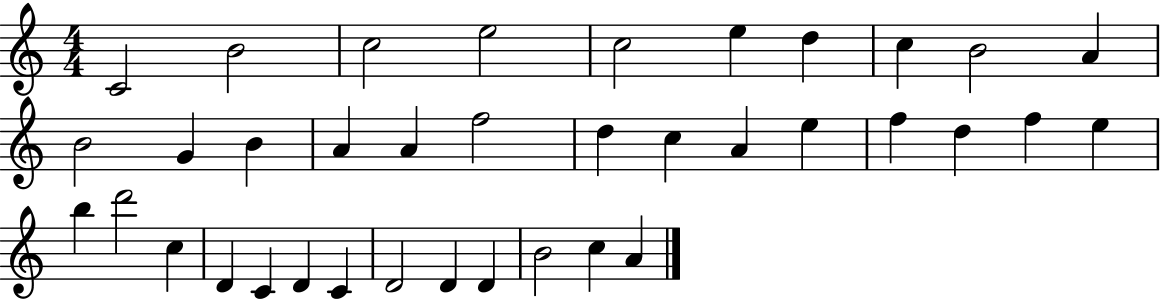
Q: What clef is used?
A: treble